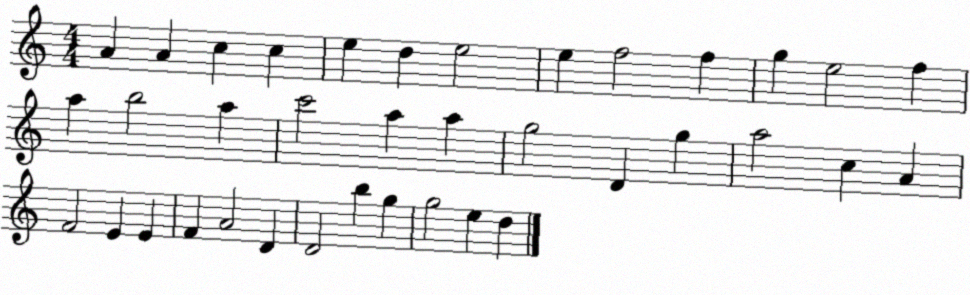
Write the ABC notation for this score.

X:1
T:
M:4/4
L:1/8
K:C
A2 A2 c2 c2 | e2 d2 e4 | e2 f4 f2 | g2 e4 f2 |
a2 b4 a2 | c'4 a2 a2 | g4 D2 g2 | a4 c2 A2 |
F4 E2 E2 | F2 A4 D2 | D4 b2 g2 | g4 e2 d2 |]